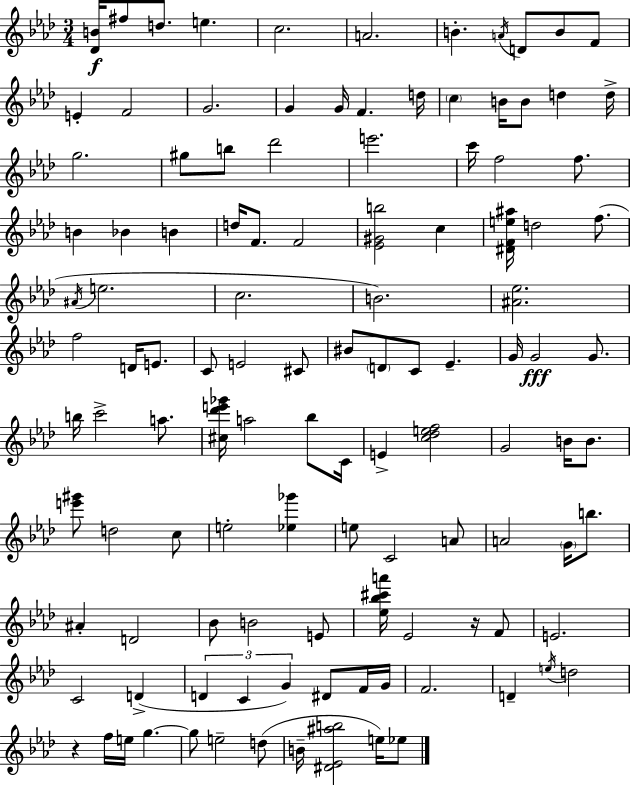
[Db4,B4]/s F#5/e D5/e. E5/q. C5/h. A4/h. B4/q. {A4/s} D4/e B4/e F4/e E4/q F4/h G4/h. G4/q G4/s F4/q. D5/s C5/q B4/s B4/e D5/q D5/s G5/h. G#5/e B5/e Db6/h E6/h. C6/s F5/h F5/e. B4/q Bb4/q B4/q D5/s F4/e. F4/h [Eb4,G#4,B5]/h C5/q [D#4,F4,E5,A#5]/s D5/h F5/e. {A#4/s} E5/h. C5/h. B4/h. [A#4,Eb5]/h. F5/h D4/s E4/e. C4/e E4/h C#4/e B#4/e D4/e C4/e Eb4/q. G4/s G4/h G4/e. B5/s C6/h A5/e. [C#5,Db6,E6,Gb6]/s A5/h Bb5/e C4/s E4/q [C5,Db5,E5,F5]/h G4/h B4/s B4/e. [E6,G#6]/e D5/h C5/e E5/h [Eb5,Gb6]/q E5/e C4/h A4/e A4/h G4/s B5/e. A#4/q D4/h Bb4/e B4/h E4/e [Eb5,Bb5,C#6,A6]/s Eb4/h R/s F4/e E4/h. C4/h D4/q 3(D4/q C4/q G4/q) D#4/e F4/s G4/s F4/h. D4/q {E5/s} D5/h R/q F5/s E5/s G5/q. G5/e E5/h D5/e B4/s [D#4,Eb4,A#5,B5]/h E5/s Eb5/e